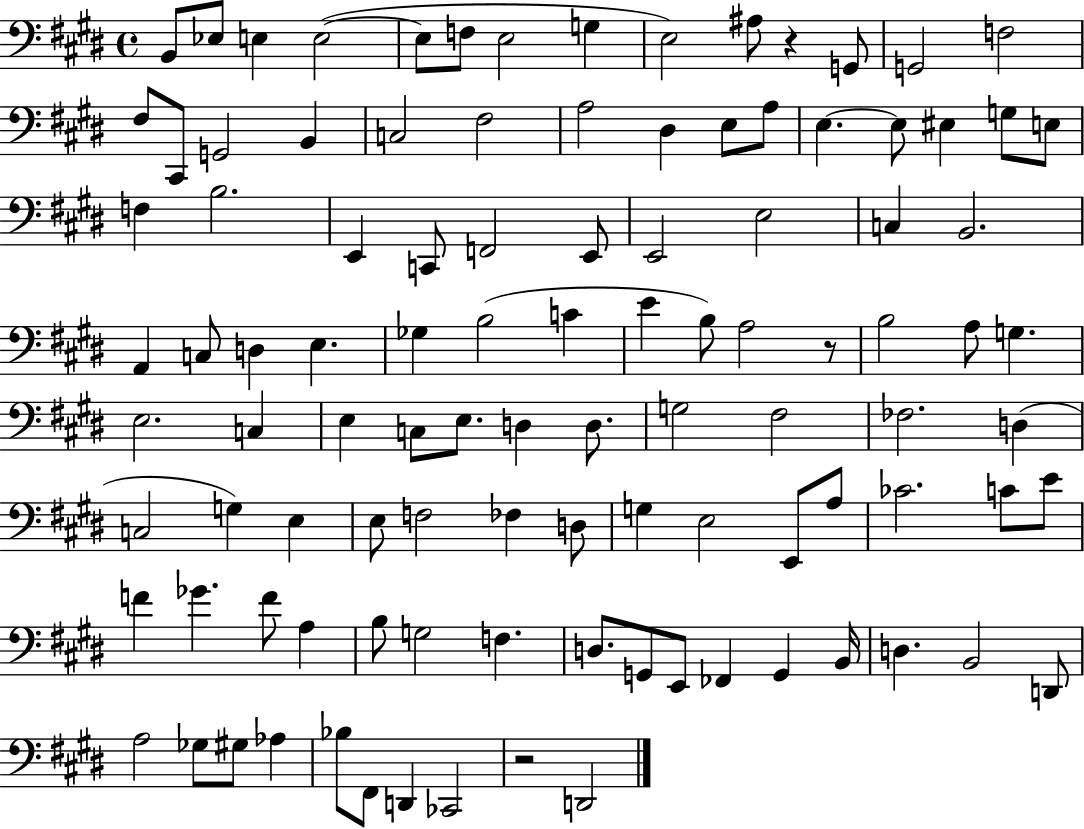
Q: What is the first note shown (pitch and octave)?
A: B2